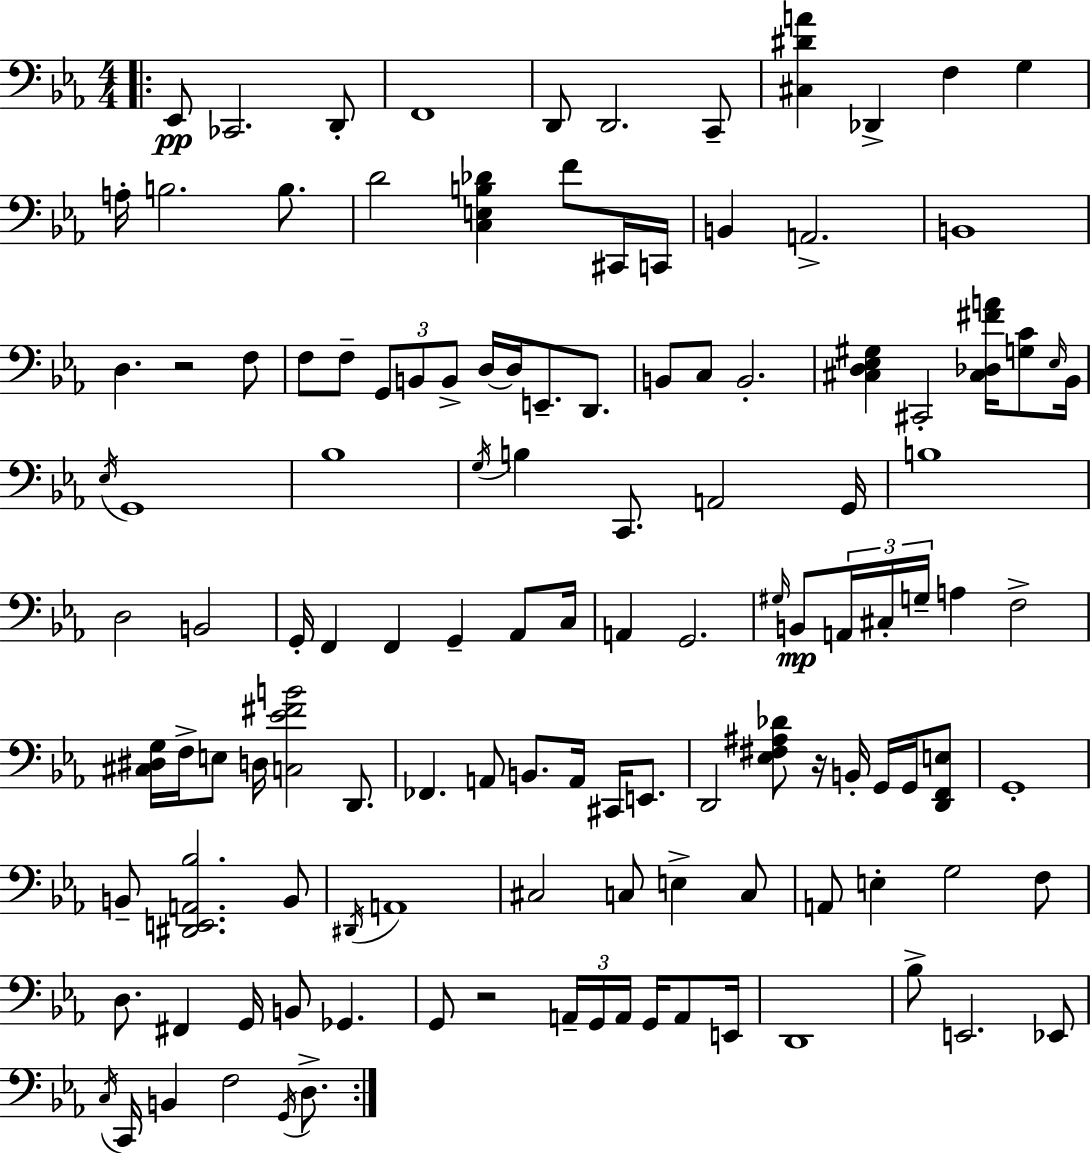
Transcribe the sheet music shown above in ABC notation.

X:1
T:
M:4/4
L:1/8
K:Eb clef=bass
|: !pp!E,, _C,,6 .D,, | F,,8 | D,, D,,6 !tenuto!C,, | [^C,^D=A]2 !accent!_D,,2 F,2 G,2 |
.=A,/2 =B,6 =B,3/2 | D4 [C,=E,=B,_D]2 F ^C,,/2 =C,,/2 | =B,,2 !accent!=A,,6 | =B,,8 |
D,3 z4 F, | F, !tenuto!F, (3G,, =B,, !accent!=B,, D,/2- D,/2 !tenuto!=E,,3/2 D,,3/2 | =B,, C, .=B,,6 | [^C,D,E,^G,]2 .^C,,4 [^C,_D,^F=A]/2 [=G,=C] {E,/2} B,,/2 |
{/E,/2} G,,8 | B,8 | {/G,/2} =B,2 C,,3/2 =A,,4 G,,/2 | =B,8 |
D,4 =B,,4 | .G,,/2 F,,2 F,,2 !tenuto!G,,2 A,, C,/2 | =A,,2 G,,6 | {^G,/2} !mp!=B,, (3=A,,/2 .^C,/2 !tenuto!=G,/2 =A,2 !accent!F,4 |
[^C,^D,G,]/2 !accent!F,/2 =E, =D,/2 [=C,_E^F=B]4 =D,,3/2 | _F,,3 =A,, =B,,3/2 =A,,/2 ^C,,/2 =E,,3/2 | D,,4 [E,^F,^A,_D] z/2 .=B,,/2 G,,/2 G,,/2 [=D,,=F,,=E,] | .G,,8 |
!tenuto!=B,, [^D,,=E,,=A,,_B,]6 =B,, | {/^D,,/2} =A,,8 | ^C,4 =C, !accent!=E,2 =C, | =A,, .=E,2 G,4 F, |
D,3/2 ^F,,2 G,,/2 =B,, _G,,3 | G,, z4 (3!tenuto!=A,,/2 G,,/2 =A,,/2 G,,/2 =A,, =E,,/2 | D,,8 | !accent!B, =E,,6 _E,, |
{/C,/2} C,,/2 =B,,2 F,4 {/G,,/2} !accent!D,3/2 :|